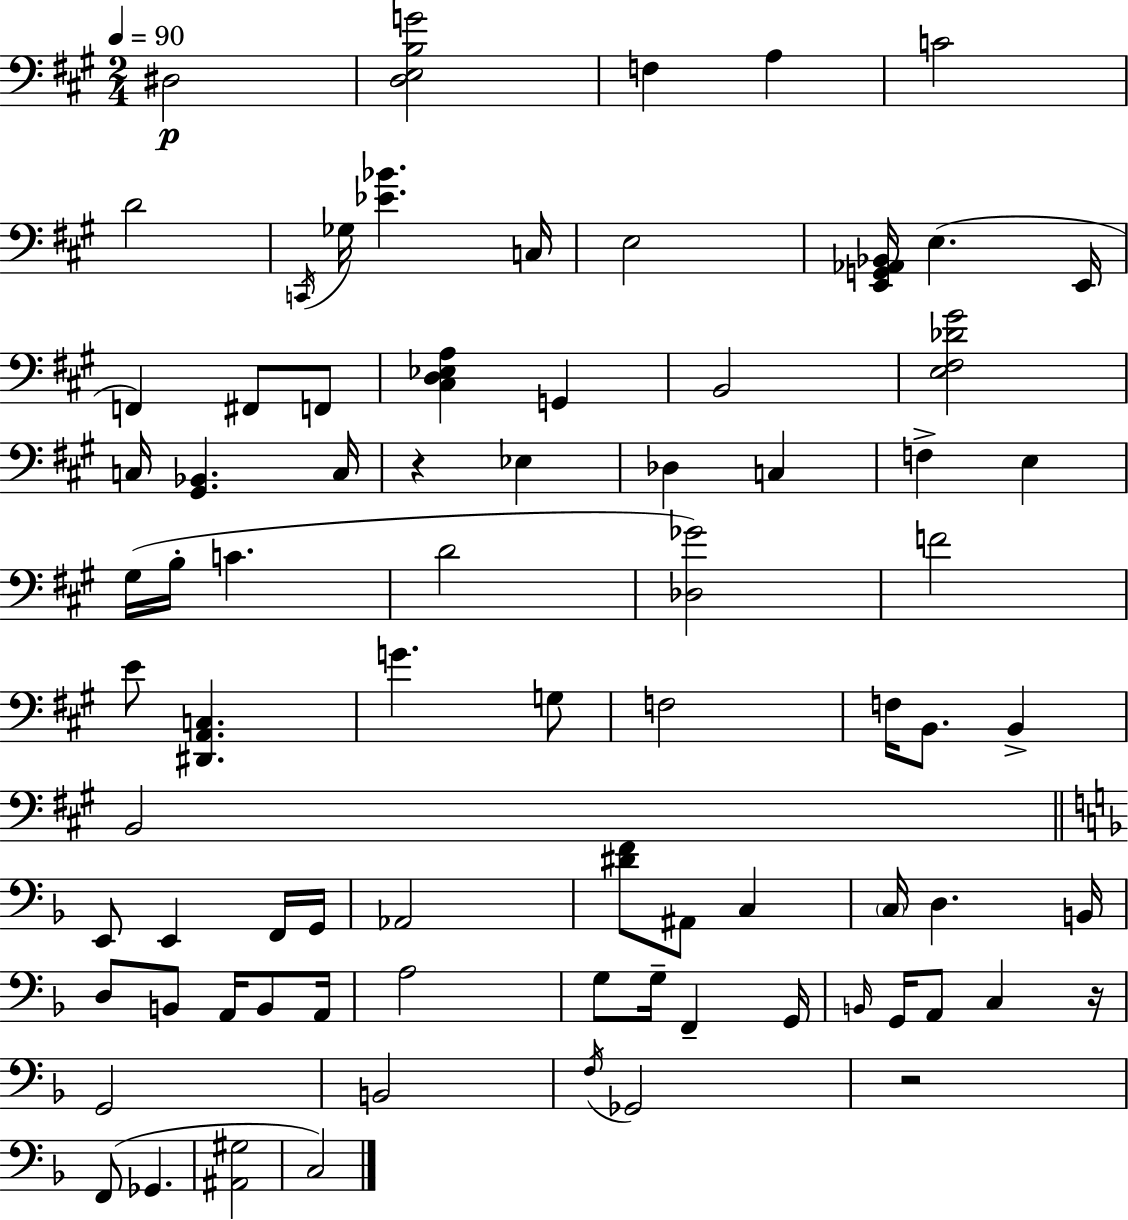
D#3/h [D3,E3,B3,G4]/h F3/q A3/q C4/h D4/h {C2/s} Gb3/s [Eb4,Bb4]/q. C3/s E3/h [E2,G2,Ab2,Bb2]/s E3/q. E2/s F2/q F#2/e F2/e [C#3,D3,Eb3,A3]/q G2/q B2/h [E3,F#3,Db4,G#4]/h C3/s [G#2,Bb2]/q. C3/s R/q Eb3/q Db3/q C3/q F3/q E3/q G#3/s B3/s C4/q. D4/h [Db3,Gb4]/h F4/h E4/e [D#2,A2,C3]/q. G4/q. G3/e F3/h F3/s B2/e. B2/q B2/h E2/e E2/q F2/s G2/s Ab2/h [D#4,F4]/e A#2/e C3/q C3/s D3/q. B2/s D3/e B2/e A2/s B2/e A2/s A3/h G3/e G3/s F2/q G2/s {B2/s} G2/s A2/e C3/q R/s G2/h B2/h {F3/s} Gb2/h R/h F2/e Gb2/q. [A#2,G#3]/h C3/h